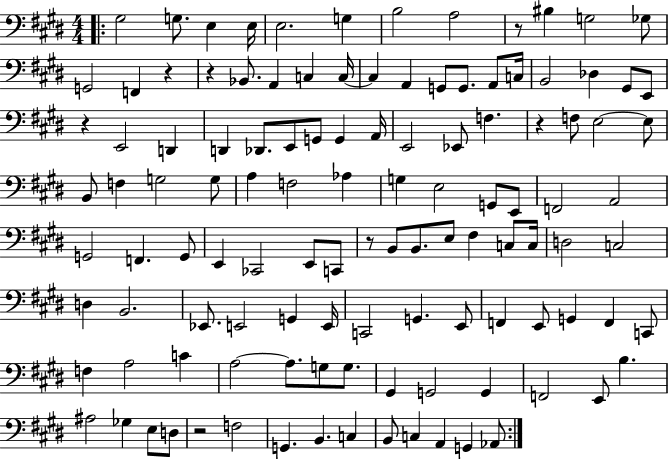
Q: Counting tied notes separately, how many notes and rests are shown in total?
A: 116